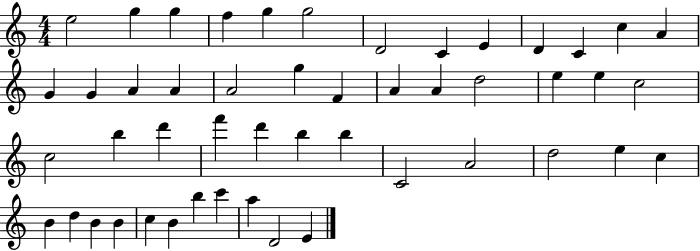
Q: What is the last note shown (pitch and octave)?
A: E4